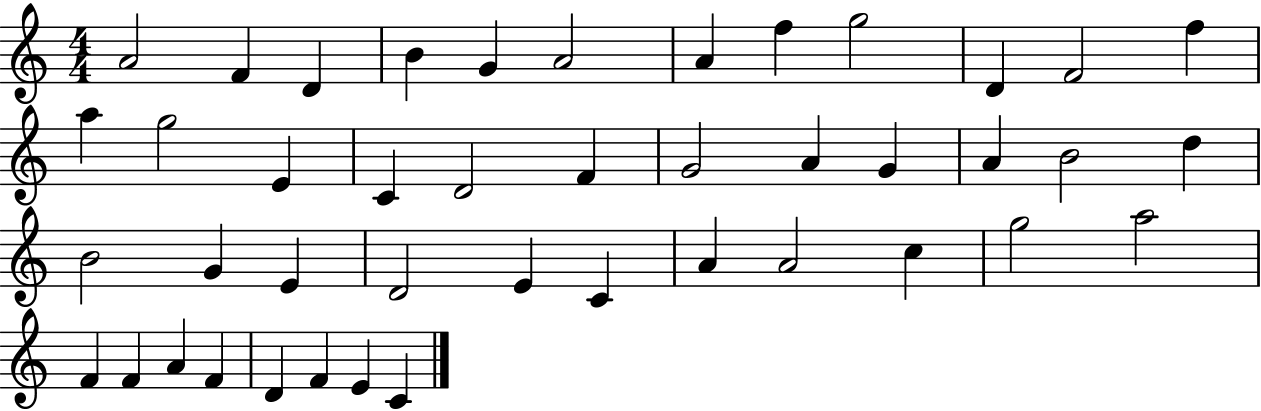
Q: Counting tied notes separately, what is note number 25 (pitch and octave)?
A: B4